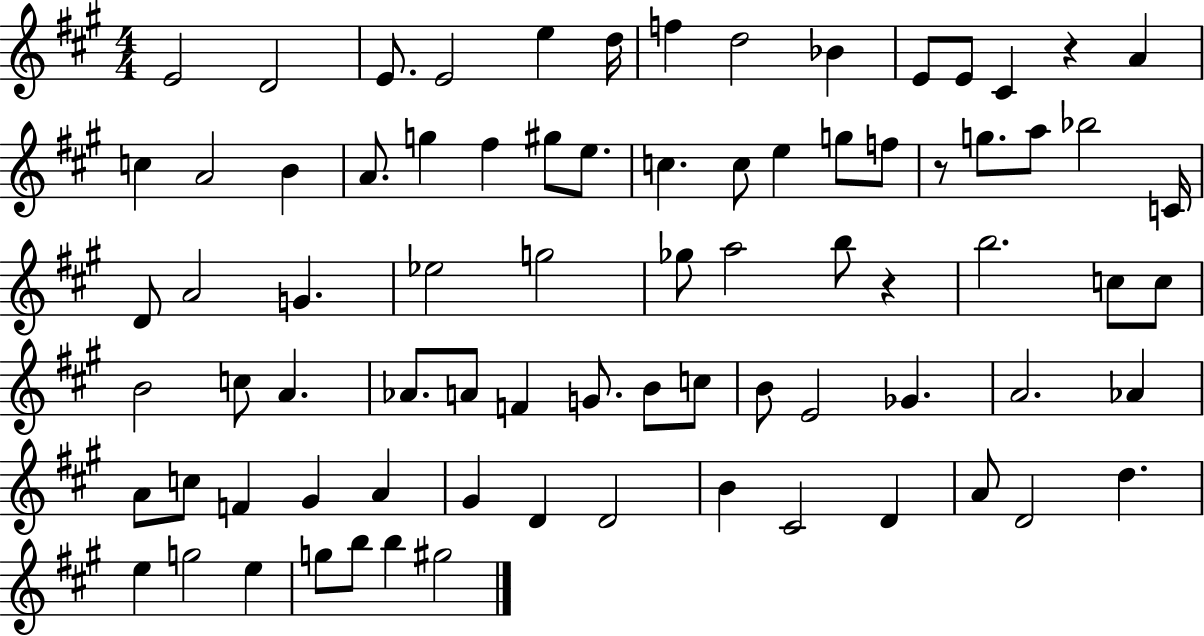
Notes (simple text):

E4/h D4/h E4/e. E4/h E5/q D5/s F5/q D5/h Bb4/q E4/e E4/e C#4/q R/q A4/q C5/q A4/h B4/q A4/e. G5/q F#5/q G#5/e E5/e. C5/q. C5/e E5/q G5/e F5/e R/e G5/e. A5/e Bb5/h C4/s D4/e A4/h G4/q. Eb5/h G5/h Gb5/e A5/h B5/e R/q B5/h. C5/e C5/e B4/h C5/e A4/q. Ab4/e. A4/e F4/q G4/e. B4/e C5/e B4/e E4/h Gb4/q. A4/h. Ab4/q A4/e C5/e F4/q G#4/q A4/q G#4/q D4/q D4/h B4/q C#4/h D4/q A4/e D4/h D5/q. E5/q G5/h E5/q G5/e B5/e B5/q G#5/h